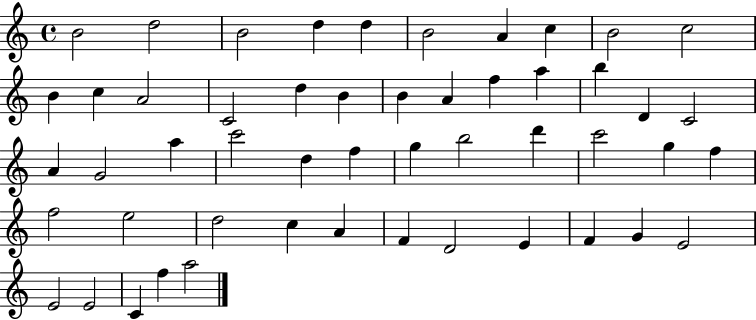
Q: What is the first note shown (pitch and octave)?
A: B4